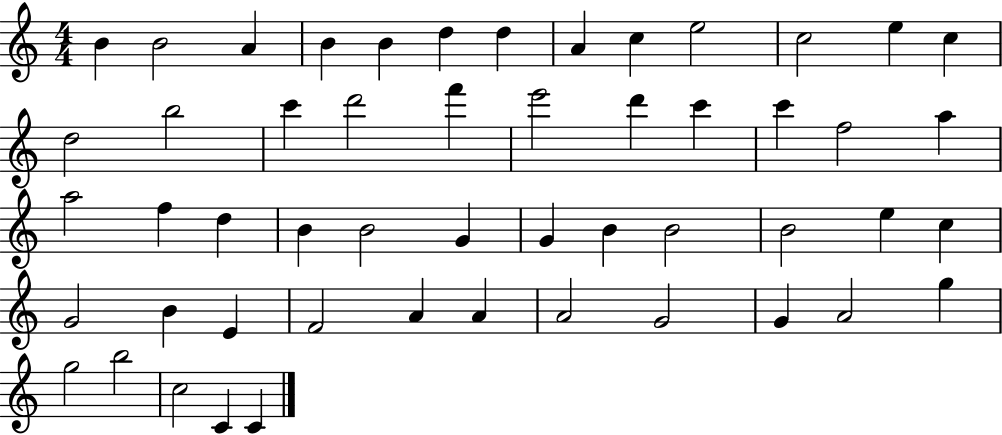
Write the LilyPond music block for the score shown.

{
  \clef treble
  \numericTimeSignature
  \time 4/4
  \key c \major
  b'4 b'2 a'4 | b'4 b'4 d''4 d''4 | a'4 c''4 e''2 | c''2 e''4 c''4 | \break d''2 b''2 | c'''4 d'''2 f'''4 | e'''2 d'''4 c'''4 | c'''4 f''2 a''4 | \break a''2 f''4 d''4 | b'4 b'2 g'4 | g'4 b'4 b'2 | b'2 e''4 c''4 | \break g'2 b'4 e'4 | f'2 a'4 a'4 | a'2 g'2 | g'4 a'2 g''4 | \break g''2 b''2 | c''2 c'4 c'4 | \bar "|."
}